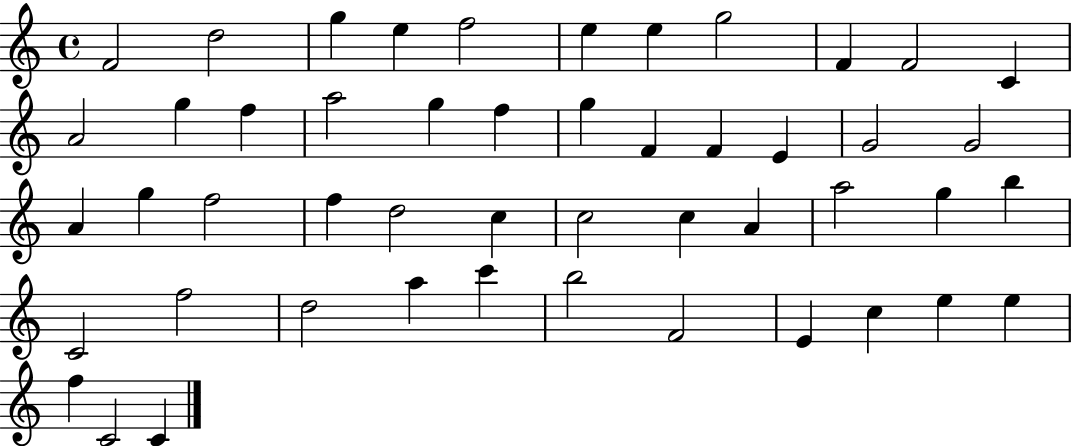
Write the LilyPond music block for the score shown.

{
  \clef treble
  \time 4/4
  \defaultTimeSignature
  \key c \major
  f'2 d''2 | g''4 e''4 f''2 | e''4 e''4 g''2 | f'4 f'2 c'4 | \break a'2 g''4 f''4 | a''2 g''4 f''4 | g''4 f'4 f'4 e'4 | g'2 g'2 | \break a'4 g''4 f''2 | f''4 d''2 c''4 | c''2 c''4 a'4 | a''2 g''4 b''4 | \break c'2 f''2 | d''2 a''4 c'''4 | b''2 f'2 | e'4 c''4 e''4 e''4 | \break f''4 c'2 c'4 | \bar "|."
}